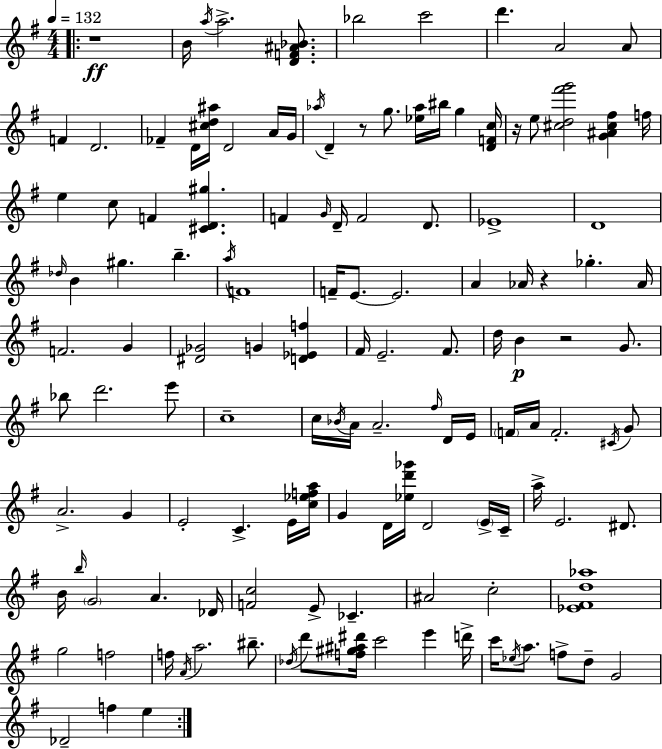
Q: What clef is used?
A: treble